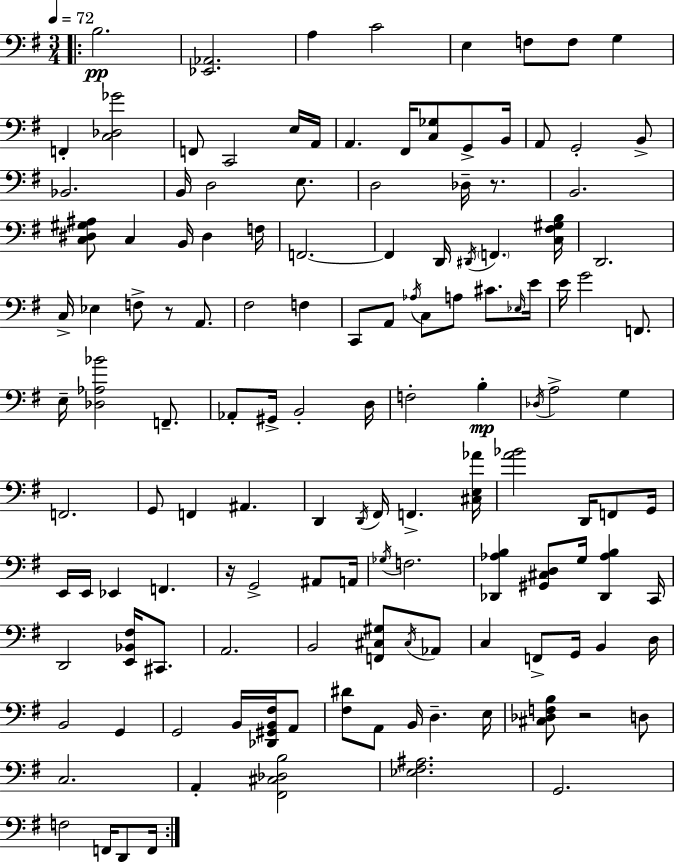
X:1
T:
M:3/4
L:1/8
Q:1/4=72
K:G clef=bass
|: !pp!B,6 | [_E,,_A,,]6 | A,2 C4 | E,2 =F, =F, G,2 |
.=F,,2 [C,_D,_G]4 | =F,, C,,4 E,/2 A,,/2 | A,,3 F,,/2 [C,_G,] !accent!=G,, B,,/2 | A,, .G,,4 !accent!B,, |
_B,,6 | B,,/2 D,4 E,3/2 | D,4 !tenuto!_D,/2 z3/2 | B,,6 |
[C,^D,^G,^A,] C,2 B,,/2 ^D,2 =F,/2 | =F,,6- | =F,,2 D,,/2 {/^D,,/2} =F,,3 [C,^F,^G,B,]/2 | D,,6 |
!accent!C,/2 _E,2 !accent!=F, z A,,3/2 | F,4 =F,2 | C,, A,, {/_A,/2} C, =A, ^C3/2 {_E,/2} =E/2 | E/2 G4 =F,,3/2 |
!tenuto!E,/2 [_D,_A,_B]4 !tenuto!=F,,3/2 | ._A,, !accent!^G,,/2 .B,,4 D,/2 | .=F,4 !mp!.B,2 | {/_D,/2} !accent!A,4 G,2 |
=F,,6 | G,, =F,,2 ^A,,3 | D,,2 {/D,,/2} F,,/2 !accent!=F,,3 [^C,E,_A]/2 | [A_B]4 D,,/2 =F,, G,,/2 |
E,,/2 E,,/2 _E,,2 =F,,3 | z/2 !accent!G,,4 ^A,, =A,,/2 | {/_G,/2} =F,6 | [_D,,_A,B,]2 [^G,,^C,=D,] =G,/2 [_D,,_A,B,]2 =C,,/2 |
D,,4 [E,,_B,,F,]/2 ^C,,3/2 | A,,6 | B,,4 [=F,,^C,^G,] {/^C,/2} _A,, | C,2 !accent!=F,, G,,/2 B,,2 D,/2 |
B,,4 G,,2 | G,,4 B,,/2 [_D,,^G,,B,,F,]/2 A,, | [F,^D] A,, B,,/2 !tenuto!=D,3 E,/2 | [^C,_D,=F,B,] z4 =D, |
C,6 | .A,,2 [F,,^C,_D,B,]4 | [_E,F,^A,]6 | G,,6 |
=F,4 =F,,/2 D,, =F,,/2 :|